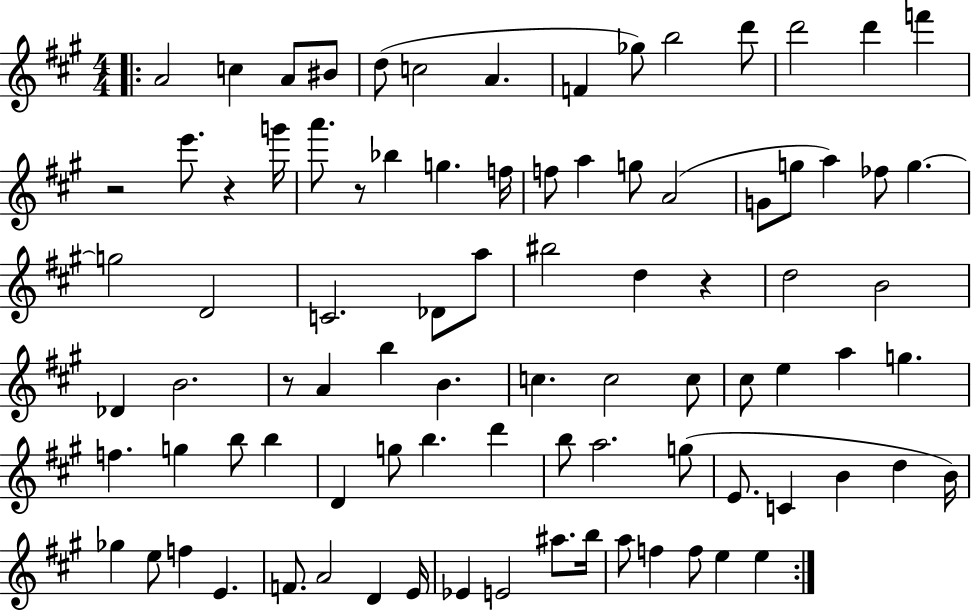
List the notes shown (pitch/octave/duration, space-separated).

A4/h C5/q A4/e B#4/e D5/e C5/h A4/q. F4/q Gb5/e B5/h D6/e D6/h D6/q F6/q R/h E6/e. R/q G6/s A6/e. R/e Bb5/q G5/q. F5/s F5/e A5/q G5/e A4/h G4/e G5/e A5/q Fb5/e G5/q. G5/h D4/h C4/h. Db4/e A5/e B#5/h D5/q R/q D5/h B4/h Db4/q B4/h. R/e A4/q B5/q B4/q. C5/q. C5/h C5/e C#5/e E5/q A5/q G5/q. F5/q. G5/q B5/e B5/q D4/q G5/e B5/q. D6/q B5/e A5/h. G5/e E4/e. C4/q B4/q D5/q B4/s Gb5/q E5/e F5/q E4/q. F4/e. A4/h D4/q E4/s Eb4/q E4/h A#5/e. B5/s A5/e F5/q F5/e E5/q E5/q